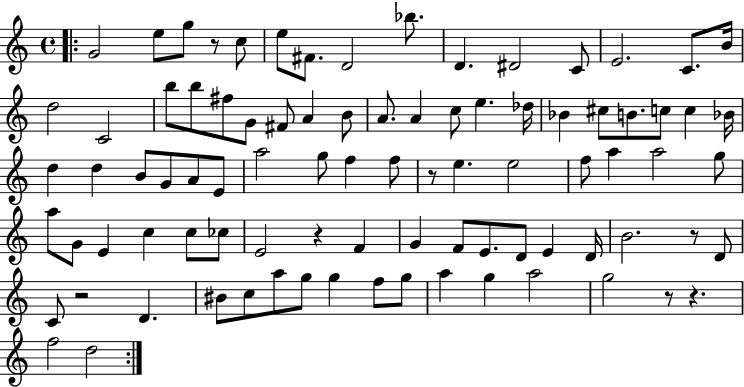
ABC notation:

X:1
T:
M:C
L:1/8
K:C
|: G4 e g z c | e ^F3/2 D4 _b3/2 | D3 ^D4 C | E6 C3/2 B/2 |
d4 C4 | b b ^f G ^F A2 B | A3/2 A2 c e3 _d/2 | _B2 ^c =B3/2 =c =c2 _B/2 |
d2 d2 B G A E | a4 g f2 f | z e3 e4 | f a2 a4 g |
a G E2 c2 c _c | E4 z2 F2 | G2 F E3/2 D E2 D/2 | B6 z D |
C z4 D3 | ^B c a g g2 f g | a2 g2 a4 | g4 z z3 |
f4 d4 :|